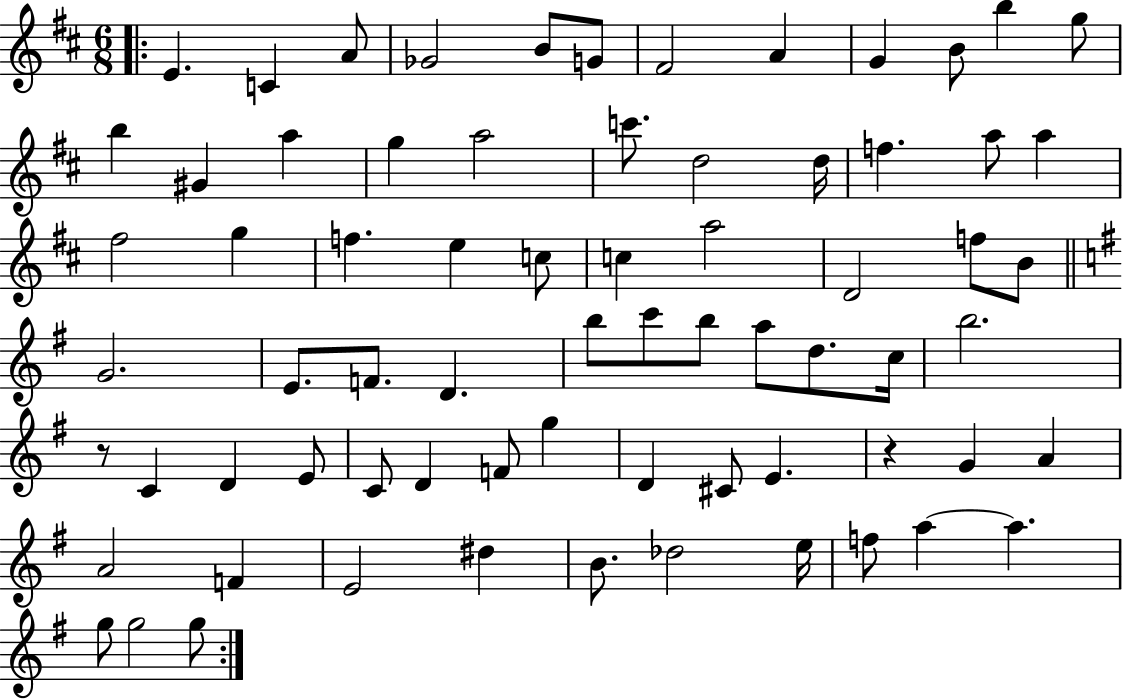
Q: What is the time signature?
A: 6/8